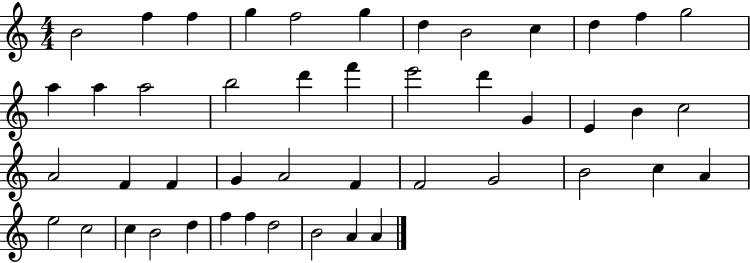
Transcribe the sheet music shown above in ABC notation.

X:1
T:
M:4/4
L:1/8
K:C
B4 f2 f2 | g2 f4 g2 | d2 B4 c2 | d2 f2 g4 |
a2 a2 a4 | b4 d'2 f'2 | e'4 d'2 G2 | E2 B2 c4 |
A4 F2 F2 | G2 A4 F2 | F4 G4 | B4 c2 A2 |
e4 c4 | c2 B4 d2 | f2 f2 d4 | B4 A2 A2 |]